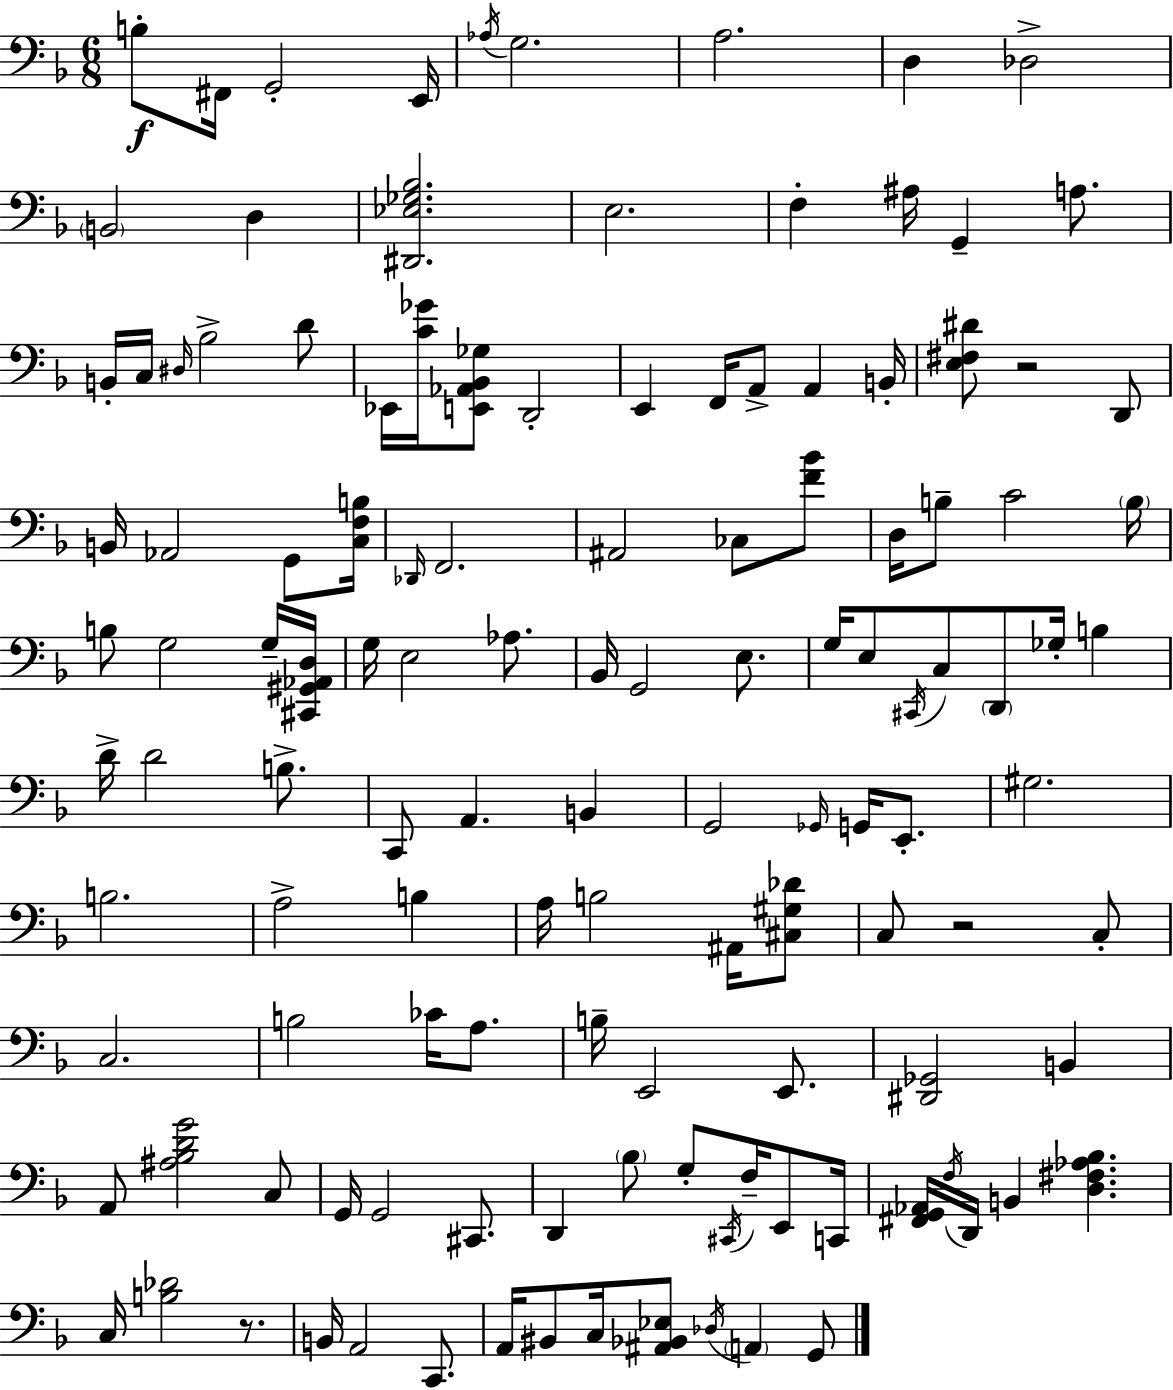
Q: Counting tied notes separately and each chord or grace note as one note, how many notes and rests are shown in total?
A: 125